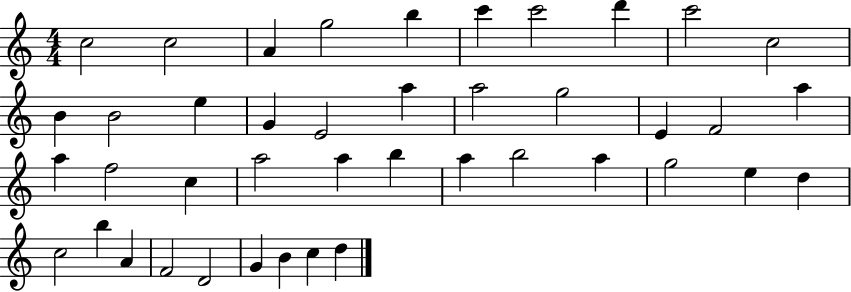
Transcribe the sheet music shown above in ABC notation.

X:1
T:
M:4/4
L:1/8
K:C
c4 c4 | A2 g4 b2 | c'2 c'4 d'2 | c'4 c4 |
B2 B4 e2 | G2 E4 a2 | a4 g4 | E2 F4 a2 |
a2 f4 c2 | a4 a2 b2 | a2 b4 a2 | g4 e2 d2 |
c4 b2 A2 | F4 D4 | G2 B2 c2 d2 |]